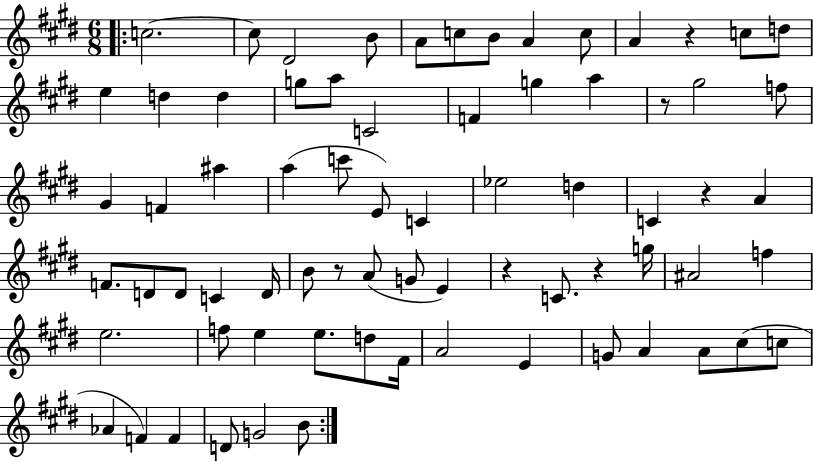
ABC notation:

X:1
T:
M:6/8
L:1/8
K:E
|: =c6- | =c D4 B | A =c B A2 =c | A2 z2 =c =d |
e2 =d2 =d2 | =g a =C4 | =F2 =g2 a2 | z g4 =f |
G2 =F2 ^a2 | (a2 =c' E) =C2 | _e4 =d2 | =C2 z2 A2 |
=F3/2 =D =D =C2 =D/2 | B z (A =G E2) | z2 =C3/2 z2 =g/2 | ^A4 =f2 |
e6 | =f e2 e3/2 =d ^F/2 | A4 E2 | =G A2 A (c =c |
_A2 =F2) =F2 | =D =G4 B :|